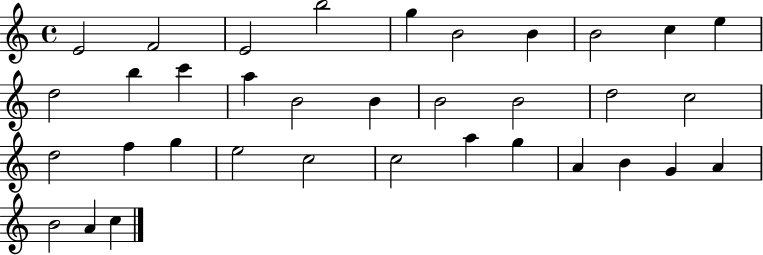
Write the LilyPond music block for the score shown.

{
  \clef treble
  \time 4/4
  \defaultTimeSignature
  \key c \major
  e'2 f'2 | e'2 b''2 | g''4 b'2 b'4 | b'2 c''4 e''4 | \break d''2 b''4 c'''4 | a''4 b'2 b'4 | b'2 b'2 | d''2 c''2 | \break d''2 f''4 g''4 | e''2 c''2 | c''2 a''4 g''4 | a'4 b'4 g'4 a'4 | \break b'2 a'4 c''4 | \bar "|."
}